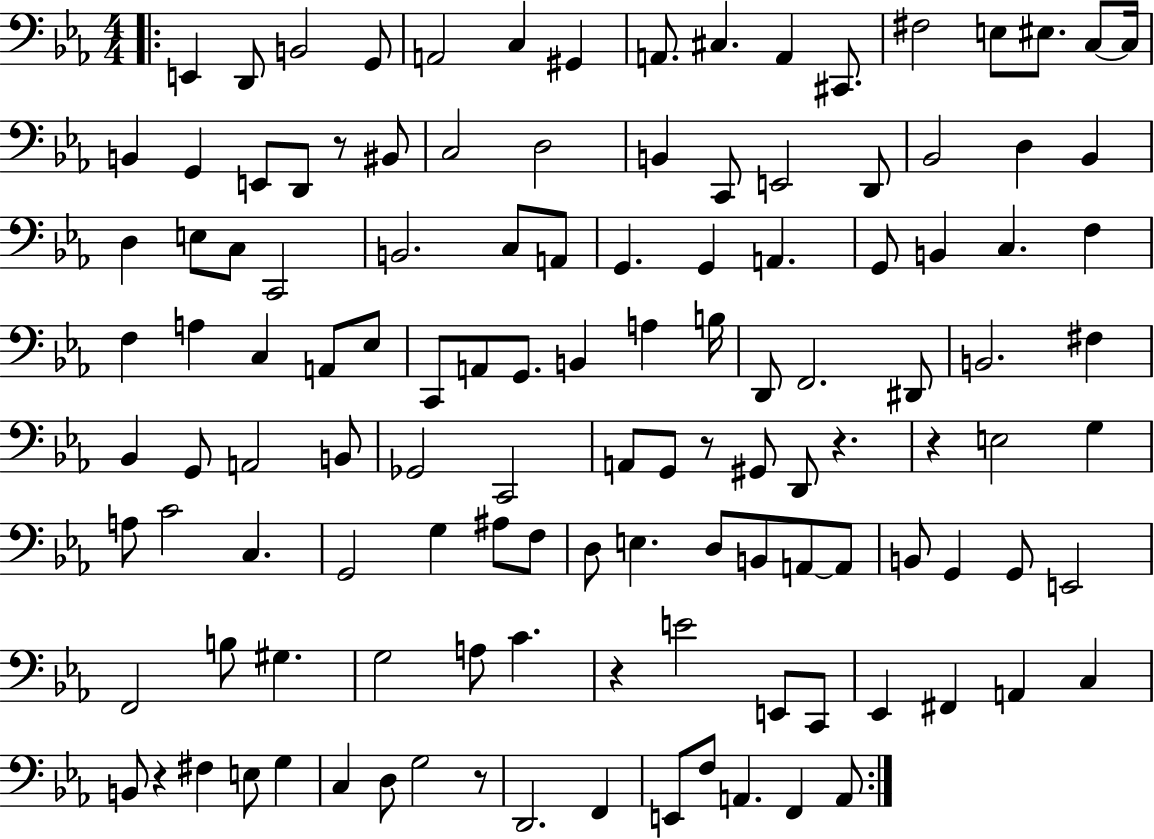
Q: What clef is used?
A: bass